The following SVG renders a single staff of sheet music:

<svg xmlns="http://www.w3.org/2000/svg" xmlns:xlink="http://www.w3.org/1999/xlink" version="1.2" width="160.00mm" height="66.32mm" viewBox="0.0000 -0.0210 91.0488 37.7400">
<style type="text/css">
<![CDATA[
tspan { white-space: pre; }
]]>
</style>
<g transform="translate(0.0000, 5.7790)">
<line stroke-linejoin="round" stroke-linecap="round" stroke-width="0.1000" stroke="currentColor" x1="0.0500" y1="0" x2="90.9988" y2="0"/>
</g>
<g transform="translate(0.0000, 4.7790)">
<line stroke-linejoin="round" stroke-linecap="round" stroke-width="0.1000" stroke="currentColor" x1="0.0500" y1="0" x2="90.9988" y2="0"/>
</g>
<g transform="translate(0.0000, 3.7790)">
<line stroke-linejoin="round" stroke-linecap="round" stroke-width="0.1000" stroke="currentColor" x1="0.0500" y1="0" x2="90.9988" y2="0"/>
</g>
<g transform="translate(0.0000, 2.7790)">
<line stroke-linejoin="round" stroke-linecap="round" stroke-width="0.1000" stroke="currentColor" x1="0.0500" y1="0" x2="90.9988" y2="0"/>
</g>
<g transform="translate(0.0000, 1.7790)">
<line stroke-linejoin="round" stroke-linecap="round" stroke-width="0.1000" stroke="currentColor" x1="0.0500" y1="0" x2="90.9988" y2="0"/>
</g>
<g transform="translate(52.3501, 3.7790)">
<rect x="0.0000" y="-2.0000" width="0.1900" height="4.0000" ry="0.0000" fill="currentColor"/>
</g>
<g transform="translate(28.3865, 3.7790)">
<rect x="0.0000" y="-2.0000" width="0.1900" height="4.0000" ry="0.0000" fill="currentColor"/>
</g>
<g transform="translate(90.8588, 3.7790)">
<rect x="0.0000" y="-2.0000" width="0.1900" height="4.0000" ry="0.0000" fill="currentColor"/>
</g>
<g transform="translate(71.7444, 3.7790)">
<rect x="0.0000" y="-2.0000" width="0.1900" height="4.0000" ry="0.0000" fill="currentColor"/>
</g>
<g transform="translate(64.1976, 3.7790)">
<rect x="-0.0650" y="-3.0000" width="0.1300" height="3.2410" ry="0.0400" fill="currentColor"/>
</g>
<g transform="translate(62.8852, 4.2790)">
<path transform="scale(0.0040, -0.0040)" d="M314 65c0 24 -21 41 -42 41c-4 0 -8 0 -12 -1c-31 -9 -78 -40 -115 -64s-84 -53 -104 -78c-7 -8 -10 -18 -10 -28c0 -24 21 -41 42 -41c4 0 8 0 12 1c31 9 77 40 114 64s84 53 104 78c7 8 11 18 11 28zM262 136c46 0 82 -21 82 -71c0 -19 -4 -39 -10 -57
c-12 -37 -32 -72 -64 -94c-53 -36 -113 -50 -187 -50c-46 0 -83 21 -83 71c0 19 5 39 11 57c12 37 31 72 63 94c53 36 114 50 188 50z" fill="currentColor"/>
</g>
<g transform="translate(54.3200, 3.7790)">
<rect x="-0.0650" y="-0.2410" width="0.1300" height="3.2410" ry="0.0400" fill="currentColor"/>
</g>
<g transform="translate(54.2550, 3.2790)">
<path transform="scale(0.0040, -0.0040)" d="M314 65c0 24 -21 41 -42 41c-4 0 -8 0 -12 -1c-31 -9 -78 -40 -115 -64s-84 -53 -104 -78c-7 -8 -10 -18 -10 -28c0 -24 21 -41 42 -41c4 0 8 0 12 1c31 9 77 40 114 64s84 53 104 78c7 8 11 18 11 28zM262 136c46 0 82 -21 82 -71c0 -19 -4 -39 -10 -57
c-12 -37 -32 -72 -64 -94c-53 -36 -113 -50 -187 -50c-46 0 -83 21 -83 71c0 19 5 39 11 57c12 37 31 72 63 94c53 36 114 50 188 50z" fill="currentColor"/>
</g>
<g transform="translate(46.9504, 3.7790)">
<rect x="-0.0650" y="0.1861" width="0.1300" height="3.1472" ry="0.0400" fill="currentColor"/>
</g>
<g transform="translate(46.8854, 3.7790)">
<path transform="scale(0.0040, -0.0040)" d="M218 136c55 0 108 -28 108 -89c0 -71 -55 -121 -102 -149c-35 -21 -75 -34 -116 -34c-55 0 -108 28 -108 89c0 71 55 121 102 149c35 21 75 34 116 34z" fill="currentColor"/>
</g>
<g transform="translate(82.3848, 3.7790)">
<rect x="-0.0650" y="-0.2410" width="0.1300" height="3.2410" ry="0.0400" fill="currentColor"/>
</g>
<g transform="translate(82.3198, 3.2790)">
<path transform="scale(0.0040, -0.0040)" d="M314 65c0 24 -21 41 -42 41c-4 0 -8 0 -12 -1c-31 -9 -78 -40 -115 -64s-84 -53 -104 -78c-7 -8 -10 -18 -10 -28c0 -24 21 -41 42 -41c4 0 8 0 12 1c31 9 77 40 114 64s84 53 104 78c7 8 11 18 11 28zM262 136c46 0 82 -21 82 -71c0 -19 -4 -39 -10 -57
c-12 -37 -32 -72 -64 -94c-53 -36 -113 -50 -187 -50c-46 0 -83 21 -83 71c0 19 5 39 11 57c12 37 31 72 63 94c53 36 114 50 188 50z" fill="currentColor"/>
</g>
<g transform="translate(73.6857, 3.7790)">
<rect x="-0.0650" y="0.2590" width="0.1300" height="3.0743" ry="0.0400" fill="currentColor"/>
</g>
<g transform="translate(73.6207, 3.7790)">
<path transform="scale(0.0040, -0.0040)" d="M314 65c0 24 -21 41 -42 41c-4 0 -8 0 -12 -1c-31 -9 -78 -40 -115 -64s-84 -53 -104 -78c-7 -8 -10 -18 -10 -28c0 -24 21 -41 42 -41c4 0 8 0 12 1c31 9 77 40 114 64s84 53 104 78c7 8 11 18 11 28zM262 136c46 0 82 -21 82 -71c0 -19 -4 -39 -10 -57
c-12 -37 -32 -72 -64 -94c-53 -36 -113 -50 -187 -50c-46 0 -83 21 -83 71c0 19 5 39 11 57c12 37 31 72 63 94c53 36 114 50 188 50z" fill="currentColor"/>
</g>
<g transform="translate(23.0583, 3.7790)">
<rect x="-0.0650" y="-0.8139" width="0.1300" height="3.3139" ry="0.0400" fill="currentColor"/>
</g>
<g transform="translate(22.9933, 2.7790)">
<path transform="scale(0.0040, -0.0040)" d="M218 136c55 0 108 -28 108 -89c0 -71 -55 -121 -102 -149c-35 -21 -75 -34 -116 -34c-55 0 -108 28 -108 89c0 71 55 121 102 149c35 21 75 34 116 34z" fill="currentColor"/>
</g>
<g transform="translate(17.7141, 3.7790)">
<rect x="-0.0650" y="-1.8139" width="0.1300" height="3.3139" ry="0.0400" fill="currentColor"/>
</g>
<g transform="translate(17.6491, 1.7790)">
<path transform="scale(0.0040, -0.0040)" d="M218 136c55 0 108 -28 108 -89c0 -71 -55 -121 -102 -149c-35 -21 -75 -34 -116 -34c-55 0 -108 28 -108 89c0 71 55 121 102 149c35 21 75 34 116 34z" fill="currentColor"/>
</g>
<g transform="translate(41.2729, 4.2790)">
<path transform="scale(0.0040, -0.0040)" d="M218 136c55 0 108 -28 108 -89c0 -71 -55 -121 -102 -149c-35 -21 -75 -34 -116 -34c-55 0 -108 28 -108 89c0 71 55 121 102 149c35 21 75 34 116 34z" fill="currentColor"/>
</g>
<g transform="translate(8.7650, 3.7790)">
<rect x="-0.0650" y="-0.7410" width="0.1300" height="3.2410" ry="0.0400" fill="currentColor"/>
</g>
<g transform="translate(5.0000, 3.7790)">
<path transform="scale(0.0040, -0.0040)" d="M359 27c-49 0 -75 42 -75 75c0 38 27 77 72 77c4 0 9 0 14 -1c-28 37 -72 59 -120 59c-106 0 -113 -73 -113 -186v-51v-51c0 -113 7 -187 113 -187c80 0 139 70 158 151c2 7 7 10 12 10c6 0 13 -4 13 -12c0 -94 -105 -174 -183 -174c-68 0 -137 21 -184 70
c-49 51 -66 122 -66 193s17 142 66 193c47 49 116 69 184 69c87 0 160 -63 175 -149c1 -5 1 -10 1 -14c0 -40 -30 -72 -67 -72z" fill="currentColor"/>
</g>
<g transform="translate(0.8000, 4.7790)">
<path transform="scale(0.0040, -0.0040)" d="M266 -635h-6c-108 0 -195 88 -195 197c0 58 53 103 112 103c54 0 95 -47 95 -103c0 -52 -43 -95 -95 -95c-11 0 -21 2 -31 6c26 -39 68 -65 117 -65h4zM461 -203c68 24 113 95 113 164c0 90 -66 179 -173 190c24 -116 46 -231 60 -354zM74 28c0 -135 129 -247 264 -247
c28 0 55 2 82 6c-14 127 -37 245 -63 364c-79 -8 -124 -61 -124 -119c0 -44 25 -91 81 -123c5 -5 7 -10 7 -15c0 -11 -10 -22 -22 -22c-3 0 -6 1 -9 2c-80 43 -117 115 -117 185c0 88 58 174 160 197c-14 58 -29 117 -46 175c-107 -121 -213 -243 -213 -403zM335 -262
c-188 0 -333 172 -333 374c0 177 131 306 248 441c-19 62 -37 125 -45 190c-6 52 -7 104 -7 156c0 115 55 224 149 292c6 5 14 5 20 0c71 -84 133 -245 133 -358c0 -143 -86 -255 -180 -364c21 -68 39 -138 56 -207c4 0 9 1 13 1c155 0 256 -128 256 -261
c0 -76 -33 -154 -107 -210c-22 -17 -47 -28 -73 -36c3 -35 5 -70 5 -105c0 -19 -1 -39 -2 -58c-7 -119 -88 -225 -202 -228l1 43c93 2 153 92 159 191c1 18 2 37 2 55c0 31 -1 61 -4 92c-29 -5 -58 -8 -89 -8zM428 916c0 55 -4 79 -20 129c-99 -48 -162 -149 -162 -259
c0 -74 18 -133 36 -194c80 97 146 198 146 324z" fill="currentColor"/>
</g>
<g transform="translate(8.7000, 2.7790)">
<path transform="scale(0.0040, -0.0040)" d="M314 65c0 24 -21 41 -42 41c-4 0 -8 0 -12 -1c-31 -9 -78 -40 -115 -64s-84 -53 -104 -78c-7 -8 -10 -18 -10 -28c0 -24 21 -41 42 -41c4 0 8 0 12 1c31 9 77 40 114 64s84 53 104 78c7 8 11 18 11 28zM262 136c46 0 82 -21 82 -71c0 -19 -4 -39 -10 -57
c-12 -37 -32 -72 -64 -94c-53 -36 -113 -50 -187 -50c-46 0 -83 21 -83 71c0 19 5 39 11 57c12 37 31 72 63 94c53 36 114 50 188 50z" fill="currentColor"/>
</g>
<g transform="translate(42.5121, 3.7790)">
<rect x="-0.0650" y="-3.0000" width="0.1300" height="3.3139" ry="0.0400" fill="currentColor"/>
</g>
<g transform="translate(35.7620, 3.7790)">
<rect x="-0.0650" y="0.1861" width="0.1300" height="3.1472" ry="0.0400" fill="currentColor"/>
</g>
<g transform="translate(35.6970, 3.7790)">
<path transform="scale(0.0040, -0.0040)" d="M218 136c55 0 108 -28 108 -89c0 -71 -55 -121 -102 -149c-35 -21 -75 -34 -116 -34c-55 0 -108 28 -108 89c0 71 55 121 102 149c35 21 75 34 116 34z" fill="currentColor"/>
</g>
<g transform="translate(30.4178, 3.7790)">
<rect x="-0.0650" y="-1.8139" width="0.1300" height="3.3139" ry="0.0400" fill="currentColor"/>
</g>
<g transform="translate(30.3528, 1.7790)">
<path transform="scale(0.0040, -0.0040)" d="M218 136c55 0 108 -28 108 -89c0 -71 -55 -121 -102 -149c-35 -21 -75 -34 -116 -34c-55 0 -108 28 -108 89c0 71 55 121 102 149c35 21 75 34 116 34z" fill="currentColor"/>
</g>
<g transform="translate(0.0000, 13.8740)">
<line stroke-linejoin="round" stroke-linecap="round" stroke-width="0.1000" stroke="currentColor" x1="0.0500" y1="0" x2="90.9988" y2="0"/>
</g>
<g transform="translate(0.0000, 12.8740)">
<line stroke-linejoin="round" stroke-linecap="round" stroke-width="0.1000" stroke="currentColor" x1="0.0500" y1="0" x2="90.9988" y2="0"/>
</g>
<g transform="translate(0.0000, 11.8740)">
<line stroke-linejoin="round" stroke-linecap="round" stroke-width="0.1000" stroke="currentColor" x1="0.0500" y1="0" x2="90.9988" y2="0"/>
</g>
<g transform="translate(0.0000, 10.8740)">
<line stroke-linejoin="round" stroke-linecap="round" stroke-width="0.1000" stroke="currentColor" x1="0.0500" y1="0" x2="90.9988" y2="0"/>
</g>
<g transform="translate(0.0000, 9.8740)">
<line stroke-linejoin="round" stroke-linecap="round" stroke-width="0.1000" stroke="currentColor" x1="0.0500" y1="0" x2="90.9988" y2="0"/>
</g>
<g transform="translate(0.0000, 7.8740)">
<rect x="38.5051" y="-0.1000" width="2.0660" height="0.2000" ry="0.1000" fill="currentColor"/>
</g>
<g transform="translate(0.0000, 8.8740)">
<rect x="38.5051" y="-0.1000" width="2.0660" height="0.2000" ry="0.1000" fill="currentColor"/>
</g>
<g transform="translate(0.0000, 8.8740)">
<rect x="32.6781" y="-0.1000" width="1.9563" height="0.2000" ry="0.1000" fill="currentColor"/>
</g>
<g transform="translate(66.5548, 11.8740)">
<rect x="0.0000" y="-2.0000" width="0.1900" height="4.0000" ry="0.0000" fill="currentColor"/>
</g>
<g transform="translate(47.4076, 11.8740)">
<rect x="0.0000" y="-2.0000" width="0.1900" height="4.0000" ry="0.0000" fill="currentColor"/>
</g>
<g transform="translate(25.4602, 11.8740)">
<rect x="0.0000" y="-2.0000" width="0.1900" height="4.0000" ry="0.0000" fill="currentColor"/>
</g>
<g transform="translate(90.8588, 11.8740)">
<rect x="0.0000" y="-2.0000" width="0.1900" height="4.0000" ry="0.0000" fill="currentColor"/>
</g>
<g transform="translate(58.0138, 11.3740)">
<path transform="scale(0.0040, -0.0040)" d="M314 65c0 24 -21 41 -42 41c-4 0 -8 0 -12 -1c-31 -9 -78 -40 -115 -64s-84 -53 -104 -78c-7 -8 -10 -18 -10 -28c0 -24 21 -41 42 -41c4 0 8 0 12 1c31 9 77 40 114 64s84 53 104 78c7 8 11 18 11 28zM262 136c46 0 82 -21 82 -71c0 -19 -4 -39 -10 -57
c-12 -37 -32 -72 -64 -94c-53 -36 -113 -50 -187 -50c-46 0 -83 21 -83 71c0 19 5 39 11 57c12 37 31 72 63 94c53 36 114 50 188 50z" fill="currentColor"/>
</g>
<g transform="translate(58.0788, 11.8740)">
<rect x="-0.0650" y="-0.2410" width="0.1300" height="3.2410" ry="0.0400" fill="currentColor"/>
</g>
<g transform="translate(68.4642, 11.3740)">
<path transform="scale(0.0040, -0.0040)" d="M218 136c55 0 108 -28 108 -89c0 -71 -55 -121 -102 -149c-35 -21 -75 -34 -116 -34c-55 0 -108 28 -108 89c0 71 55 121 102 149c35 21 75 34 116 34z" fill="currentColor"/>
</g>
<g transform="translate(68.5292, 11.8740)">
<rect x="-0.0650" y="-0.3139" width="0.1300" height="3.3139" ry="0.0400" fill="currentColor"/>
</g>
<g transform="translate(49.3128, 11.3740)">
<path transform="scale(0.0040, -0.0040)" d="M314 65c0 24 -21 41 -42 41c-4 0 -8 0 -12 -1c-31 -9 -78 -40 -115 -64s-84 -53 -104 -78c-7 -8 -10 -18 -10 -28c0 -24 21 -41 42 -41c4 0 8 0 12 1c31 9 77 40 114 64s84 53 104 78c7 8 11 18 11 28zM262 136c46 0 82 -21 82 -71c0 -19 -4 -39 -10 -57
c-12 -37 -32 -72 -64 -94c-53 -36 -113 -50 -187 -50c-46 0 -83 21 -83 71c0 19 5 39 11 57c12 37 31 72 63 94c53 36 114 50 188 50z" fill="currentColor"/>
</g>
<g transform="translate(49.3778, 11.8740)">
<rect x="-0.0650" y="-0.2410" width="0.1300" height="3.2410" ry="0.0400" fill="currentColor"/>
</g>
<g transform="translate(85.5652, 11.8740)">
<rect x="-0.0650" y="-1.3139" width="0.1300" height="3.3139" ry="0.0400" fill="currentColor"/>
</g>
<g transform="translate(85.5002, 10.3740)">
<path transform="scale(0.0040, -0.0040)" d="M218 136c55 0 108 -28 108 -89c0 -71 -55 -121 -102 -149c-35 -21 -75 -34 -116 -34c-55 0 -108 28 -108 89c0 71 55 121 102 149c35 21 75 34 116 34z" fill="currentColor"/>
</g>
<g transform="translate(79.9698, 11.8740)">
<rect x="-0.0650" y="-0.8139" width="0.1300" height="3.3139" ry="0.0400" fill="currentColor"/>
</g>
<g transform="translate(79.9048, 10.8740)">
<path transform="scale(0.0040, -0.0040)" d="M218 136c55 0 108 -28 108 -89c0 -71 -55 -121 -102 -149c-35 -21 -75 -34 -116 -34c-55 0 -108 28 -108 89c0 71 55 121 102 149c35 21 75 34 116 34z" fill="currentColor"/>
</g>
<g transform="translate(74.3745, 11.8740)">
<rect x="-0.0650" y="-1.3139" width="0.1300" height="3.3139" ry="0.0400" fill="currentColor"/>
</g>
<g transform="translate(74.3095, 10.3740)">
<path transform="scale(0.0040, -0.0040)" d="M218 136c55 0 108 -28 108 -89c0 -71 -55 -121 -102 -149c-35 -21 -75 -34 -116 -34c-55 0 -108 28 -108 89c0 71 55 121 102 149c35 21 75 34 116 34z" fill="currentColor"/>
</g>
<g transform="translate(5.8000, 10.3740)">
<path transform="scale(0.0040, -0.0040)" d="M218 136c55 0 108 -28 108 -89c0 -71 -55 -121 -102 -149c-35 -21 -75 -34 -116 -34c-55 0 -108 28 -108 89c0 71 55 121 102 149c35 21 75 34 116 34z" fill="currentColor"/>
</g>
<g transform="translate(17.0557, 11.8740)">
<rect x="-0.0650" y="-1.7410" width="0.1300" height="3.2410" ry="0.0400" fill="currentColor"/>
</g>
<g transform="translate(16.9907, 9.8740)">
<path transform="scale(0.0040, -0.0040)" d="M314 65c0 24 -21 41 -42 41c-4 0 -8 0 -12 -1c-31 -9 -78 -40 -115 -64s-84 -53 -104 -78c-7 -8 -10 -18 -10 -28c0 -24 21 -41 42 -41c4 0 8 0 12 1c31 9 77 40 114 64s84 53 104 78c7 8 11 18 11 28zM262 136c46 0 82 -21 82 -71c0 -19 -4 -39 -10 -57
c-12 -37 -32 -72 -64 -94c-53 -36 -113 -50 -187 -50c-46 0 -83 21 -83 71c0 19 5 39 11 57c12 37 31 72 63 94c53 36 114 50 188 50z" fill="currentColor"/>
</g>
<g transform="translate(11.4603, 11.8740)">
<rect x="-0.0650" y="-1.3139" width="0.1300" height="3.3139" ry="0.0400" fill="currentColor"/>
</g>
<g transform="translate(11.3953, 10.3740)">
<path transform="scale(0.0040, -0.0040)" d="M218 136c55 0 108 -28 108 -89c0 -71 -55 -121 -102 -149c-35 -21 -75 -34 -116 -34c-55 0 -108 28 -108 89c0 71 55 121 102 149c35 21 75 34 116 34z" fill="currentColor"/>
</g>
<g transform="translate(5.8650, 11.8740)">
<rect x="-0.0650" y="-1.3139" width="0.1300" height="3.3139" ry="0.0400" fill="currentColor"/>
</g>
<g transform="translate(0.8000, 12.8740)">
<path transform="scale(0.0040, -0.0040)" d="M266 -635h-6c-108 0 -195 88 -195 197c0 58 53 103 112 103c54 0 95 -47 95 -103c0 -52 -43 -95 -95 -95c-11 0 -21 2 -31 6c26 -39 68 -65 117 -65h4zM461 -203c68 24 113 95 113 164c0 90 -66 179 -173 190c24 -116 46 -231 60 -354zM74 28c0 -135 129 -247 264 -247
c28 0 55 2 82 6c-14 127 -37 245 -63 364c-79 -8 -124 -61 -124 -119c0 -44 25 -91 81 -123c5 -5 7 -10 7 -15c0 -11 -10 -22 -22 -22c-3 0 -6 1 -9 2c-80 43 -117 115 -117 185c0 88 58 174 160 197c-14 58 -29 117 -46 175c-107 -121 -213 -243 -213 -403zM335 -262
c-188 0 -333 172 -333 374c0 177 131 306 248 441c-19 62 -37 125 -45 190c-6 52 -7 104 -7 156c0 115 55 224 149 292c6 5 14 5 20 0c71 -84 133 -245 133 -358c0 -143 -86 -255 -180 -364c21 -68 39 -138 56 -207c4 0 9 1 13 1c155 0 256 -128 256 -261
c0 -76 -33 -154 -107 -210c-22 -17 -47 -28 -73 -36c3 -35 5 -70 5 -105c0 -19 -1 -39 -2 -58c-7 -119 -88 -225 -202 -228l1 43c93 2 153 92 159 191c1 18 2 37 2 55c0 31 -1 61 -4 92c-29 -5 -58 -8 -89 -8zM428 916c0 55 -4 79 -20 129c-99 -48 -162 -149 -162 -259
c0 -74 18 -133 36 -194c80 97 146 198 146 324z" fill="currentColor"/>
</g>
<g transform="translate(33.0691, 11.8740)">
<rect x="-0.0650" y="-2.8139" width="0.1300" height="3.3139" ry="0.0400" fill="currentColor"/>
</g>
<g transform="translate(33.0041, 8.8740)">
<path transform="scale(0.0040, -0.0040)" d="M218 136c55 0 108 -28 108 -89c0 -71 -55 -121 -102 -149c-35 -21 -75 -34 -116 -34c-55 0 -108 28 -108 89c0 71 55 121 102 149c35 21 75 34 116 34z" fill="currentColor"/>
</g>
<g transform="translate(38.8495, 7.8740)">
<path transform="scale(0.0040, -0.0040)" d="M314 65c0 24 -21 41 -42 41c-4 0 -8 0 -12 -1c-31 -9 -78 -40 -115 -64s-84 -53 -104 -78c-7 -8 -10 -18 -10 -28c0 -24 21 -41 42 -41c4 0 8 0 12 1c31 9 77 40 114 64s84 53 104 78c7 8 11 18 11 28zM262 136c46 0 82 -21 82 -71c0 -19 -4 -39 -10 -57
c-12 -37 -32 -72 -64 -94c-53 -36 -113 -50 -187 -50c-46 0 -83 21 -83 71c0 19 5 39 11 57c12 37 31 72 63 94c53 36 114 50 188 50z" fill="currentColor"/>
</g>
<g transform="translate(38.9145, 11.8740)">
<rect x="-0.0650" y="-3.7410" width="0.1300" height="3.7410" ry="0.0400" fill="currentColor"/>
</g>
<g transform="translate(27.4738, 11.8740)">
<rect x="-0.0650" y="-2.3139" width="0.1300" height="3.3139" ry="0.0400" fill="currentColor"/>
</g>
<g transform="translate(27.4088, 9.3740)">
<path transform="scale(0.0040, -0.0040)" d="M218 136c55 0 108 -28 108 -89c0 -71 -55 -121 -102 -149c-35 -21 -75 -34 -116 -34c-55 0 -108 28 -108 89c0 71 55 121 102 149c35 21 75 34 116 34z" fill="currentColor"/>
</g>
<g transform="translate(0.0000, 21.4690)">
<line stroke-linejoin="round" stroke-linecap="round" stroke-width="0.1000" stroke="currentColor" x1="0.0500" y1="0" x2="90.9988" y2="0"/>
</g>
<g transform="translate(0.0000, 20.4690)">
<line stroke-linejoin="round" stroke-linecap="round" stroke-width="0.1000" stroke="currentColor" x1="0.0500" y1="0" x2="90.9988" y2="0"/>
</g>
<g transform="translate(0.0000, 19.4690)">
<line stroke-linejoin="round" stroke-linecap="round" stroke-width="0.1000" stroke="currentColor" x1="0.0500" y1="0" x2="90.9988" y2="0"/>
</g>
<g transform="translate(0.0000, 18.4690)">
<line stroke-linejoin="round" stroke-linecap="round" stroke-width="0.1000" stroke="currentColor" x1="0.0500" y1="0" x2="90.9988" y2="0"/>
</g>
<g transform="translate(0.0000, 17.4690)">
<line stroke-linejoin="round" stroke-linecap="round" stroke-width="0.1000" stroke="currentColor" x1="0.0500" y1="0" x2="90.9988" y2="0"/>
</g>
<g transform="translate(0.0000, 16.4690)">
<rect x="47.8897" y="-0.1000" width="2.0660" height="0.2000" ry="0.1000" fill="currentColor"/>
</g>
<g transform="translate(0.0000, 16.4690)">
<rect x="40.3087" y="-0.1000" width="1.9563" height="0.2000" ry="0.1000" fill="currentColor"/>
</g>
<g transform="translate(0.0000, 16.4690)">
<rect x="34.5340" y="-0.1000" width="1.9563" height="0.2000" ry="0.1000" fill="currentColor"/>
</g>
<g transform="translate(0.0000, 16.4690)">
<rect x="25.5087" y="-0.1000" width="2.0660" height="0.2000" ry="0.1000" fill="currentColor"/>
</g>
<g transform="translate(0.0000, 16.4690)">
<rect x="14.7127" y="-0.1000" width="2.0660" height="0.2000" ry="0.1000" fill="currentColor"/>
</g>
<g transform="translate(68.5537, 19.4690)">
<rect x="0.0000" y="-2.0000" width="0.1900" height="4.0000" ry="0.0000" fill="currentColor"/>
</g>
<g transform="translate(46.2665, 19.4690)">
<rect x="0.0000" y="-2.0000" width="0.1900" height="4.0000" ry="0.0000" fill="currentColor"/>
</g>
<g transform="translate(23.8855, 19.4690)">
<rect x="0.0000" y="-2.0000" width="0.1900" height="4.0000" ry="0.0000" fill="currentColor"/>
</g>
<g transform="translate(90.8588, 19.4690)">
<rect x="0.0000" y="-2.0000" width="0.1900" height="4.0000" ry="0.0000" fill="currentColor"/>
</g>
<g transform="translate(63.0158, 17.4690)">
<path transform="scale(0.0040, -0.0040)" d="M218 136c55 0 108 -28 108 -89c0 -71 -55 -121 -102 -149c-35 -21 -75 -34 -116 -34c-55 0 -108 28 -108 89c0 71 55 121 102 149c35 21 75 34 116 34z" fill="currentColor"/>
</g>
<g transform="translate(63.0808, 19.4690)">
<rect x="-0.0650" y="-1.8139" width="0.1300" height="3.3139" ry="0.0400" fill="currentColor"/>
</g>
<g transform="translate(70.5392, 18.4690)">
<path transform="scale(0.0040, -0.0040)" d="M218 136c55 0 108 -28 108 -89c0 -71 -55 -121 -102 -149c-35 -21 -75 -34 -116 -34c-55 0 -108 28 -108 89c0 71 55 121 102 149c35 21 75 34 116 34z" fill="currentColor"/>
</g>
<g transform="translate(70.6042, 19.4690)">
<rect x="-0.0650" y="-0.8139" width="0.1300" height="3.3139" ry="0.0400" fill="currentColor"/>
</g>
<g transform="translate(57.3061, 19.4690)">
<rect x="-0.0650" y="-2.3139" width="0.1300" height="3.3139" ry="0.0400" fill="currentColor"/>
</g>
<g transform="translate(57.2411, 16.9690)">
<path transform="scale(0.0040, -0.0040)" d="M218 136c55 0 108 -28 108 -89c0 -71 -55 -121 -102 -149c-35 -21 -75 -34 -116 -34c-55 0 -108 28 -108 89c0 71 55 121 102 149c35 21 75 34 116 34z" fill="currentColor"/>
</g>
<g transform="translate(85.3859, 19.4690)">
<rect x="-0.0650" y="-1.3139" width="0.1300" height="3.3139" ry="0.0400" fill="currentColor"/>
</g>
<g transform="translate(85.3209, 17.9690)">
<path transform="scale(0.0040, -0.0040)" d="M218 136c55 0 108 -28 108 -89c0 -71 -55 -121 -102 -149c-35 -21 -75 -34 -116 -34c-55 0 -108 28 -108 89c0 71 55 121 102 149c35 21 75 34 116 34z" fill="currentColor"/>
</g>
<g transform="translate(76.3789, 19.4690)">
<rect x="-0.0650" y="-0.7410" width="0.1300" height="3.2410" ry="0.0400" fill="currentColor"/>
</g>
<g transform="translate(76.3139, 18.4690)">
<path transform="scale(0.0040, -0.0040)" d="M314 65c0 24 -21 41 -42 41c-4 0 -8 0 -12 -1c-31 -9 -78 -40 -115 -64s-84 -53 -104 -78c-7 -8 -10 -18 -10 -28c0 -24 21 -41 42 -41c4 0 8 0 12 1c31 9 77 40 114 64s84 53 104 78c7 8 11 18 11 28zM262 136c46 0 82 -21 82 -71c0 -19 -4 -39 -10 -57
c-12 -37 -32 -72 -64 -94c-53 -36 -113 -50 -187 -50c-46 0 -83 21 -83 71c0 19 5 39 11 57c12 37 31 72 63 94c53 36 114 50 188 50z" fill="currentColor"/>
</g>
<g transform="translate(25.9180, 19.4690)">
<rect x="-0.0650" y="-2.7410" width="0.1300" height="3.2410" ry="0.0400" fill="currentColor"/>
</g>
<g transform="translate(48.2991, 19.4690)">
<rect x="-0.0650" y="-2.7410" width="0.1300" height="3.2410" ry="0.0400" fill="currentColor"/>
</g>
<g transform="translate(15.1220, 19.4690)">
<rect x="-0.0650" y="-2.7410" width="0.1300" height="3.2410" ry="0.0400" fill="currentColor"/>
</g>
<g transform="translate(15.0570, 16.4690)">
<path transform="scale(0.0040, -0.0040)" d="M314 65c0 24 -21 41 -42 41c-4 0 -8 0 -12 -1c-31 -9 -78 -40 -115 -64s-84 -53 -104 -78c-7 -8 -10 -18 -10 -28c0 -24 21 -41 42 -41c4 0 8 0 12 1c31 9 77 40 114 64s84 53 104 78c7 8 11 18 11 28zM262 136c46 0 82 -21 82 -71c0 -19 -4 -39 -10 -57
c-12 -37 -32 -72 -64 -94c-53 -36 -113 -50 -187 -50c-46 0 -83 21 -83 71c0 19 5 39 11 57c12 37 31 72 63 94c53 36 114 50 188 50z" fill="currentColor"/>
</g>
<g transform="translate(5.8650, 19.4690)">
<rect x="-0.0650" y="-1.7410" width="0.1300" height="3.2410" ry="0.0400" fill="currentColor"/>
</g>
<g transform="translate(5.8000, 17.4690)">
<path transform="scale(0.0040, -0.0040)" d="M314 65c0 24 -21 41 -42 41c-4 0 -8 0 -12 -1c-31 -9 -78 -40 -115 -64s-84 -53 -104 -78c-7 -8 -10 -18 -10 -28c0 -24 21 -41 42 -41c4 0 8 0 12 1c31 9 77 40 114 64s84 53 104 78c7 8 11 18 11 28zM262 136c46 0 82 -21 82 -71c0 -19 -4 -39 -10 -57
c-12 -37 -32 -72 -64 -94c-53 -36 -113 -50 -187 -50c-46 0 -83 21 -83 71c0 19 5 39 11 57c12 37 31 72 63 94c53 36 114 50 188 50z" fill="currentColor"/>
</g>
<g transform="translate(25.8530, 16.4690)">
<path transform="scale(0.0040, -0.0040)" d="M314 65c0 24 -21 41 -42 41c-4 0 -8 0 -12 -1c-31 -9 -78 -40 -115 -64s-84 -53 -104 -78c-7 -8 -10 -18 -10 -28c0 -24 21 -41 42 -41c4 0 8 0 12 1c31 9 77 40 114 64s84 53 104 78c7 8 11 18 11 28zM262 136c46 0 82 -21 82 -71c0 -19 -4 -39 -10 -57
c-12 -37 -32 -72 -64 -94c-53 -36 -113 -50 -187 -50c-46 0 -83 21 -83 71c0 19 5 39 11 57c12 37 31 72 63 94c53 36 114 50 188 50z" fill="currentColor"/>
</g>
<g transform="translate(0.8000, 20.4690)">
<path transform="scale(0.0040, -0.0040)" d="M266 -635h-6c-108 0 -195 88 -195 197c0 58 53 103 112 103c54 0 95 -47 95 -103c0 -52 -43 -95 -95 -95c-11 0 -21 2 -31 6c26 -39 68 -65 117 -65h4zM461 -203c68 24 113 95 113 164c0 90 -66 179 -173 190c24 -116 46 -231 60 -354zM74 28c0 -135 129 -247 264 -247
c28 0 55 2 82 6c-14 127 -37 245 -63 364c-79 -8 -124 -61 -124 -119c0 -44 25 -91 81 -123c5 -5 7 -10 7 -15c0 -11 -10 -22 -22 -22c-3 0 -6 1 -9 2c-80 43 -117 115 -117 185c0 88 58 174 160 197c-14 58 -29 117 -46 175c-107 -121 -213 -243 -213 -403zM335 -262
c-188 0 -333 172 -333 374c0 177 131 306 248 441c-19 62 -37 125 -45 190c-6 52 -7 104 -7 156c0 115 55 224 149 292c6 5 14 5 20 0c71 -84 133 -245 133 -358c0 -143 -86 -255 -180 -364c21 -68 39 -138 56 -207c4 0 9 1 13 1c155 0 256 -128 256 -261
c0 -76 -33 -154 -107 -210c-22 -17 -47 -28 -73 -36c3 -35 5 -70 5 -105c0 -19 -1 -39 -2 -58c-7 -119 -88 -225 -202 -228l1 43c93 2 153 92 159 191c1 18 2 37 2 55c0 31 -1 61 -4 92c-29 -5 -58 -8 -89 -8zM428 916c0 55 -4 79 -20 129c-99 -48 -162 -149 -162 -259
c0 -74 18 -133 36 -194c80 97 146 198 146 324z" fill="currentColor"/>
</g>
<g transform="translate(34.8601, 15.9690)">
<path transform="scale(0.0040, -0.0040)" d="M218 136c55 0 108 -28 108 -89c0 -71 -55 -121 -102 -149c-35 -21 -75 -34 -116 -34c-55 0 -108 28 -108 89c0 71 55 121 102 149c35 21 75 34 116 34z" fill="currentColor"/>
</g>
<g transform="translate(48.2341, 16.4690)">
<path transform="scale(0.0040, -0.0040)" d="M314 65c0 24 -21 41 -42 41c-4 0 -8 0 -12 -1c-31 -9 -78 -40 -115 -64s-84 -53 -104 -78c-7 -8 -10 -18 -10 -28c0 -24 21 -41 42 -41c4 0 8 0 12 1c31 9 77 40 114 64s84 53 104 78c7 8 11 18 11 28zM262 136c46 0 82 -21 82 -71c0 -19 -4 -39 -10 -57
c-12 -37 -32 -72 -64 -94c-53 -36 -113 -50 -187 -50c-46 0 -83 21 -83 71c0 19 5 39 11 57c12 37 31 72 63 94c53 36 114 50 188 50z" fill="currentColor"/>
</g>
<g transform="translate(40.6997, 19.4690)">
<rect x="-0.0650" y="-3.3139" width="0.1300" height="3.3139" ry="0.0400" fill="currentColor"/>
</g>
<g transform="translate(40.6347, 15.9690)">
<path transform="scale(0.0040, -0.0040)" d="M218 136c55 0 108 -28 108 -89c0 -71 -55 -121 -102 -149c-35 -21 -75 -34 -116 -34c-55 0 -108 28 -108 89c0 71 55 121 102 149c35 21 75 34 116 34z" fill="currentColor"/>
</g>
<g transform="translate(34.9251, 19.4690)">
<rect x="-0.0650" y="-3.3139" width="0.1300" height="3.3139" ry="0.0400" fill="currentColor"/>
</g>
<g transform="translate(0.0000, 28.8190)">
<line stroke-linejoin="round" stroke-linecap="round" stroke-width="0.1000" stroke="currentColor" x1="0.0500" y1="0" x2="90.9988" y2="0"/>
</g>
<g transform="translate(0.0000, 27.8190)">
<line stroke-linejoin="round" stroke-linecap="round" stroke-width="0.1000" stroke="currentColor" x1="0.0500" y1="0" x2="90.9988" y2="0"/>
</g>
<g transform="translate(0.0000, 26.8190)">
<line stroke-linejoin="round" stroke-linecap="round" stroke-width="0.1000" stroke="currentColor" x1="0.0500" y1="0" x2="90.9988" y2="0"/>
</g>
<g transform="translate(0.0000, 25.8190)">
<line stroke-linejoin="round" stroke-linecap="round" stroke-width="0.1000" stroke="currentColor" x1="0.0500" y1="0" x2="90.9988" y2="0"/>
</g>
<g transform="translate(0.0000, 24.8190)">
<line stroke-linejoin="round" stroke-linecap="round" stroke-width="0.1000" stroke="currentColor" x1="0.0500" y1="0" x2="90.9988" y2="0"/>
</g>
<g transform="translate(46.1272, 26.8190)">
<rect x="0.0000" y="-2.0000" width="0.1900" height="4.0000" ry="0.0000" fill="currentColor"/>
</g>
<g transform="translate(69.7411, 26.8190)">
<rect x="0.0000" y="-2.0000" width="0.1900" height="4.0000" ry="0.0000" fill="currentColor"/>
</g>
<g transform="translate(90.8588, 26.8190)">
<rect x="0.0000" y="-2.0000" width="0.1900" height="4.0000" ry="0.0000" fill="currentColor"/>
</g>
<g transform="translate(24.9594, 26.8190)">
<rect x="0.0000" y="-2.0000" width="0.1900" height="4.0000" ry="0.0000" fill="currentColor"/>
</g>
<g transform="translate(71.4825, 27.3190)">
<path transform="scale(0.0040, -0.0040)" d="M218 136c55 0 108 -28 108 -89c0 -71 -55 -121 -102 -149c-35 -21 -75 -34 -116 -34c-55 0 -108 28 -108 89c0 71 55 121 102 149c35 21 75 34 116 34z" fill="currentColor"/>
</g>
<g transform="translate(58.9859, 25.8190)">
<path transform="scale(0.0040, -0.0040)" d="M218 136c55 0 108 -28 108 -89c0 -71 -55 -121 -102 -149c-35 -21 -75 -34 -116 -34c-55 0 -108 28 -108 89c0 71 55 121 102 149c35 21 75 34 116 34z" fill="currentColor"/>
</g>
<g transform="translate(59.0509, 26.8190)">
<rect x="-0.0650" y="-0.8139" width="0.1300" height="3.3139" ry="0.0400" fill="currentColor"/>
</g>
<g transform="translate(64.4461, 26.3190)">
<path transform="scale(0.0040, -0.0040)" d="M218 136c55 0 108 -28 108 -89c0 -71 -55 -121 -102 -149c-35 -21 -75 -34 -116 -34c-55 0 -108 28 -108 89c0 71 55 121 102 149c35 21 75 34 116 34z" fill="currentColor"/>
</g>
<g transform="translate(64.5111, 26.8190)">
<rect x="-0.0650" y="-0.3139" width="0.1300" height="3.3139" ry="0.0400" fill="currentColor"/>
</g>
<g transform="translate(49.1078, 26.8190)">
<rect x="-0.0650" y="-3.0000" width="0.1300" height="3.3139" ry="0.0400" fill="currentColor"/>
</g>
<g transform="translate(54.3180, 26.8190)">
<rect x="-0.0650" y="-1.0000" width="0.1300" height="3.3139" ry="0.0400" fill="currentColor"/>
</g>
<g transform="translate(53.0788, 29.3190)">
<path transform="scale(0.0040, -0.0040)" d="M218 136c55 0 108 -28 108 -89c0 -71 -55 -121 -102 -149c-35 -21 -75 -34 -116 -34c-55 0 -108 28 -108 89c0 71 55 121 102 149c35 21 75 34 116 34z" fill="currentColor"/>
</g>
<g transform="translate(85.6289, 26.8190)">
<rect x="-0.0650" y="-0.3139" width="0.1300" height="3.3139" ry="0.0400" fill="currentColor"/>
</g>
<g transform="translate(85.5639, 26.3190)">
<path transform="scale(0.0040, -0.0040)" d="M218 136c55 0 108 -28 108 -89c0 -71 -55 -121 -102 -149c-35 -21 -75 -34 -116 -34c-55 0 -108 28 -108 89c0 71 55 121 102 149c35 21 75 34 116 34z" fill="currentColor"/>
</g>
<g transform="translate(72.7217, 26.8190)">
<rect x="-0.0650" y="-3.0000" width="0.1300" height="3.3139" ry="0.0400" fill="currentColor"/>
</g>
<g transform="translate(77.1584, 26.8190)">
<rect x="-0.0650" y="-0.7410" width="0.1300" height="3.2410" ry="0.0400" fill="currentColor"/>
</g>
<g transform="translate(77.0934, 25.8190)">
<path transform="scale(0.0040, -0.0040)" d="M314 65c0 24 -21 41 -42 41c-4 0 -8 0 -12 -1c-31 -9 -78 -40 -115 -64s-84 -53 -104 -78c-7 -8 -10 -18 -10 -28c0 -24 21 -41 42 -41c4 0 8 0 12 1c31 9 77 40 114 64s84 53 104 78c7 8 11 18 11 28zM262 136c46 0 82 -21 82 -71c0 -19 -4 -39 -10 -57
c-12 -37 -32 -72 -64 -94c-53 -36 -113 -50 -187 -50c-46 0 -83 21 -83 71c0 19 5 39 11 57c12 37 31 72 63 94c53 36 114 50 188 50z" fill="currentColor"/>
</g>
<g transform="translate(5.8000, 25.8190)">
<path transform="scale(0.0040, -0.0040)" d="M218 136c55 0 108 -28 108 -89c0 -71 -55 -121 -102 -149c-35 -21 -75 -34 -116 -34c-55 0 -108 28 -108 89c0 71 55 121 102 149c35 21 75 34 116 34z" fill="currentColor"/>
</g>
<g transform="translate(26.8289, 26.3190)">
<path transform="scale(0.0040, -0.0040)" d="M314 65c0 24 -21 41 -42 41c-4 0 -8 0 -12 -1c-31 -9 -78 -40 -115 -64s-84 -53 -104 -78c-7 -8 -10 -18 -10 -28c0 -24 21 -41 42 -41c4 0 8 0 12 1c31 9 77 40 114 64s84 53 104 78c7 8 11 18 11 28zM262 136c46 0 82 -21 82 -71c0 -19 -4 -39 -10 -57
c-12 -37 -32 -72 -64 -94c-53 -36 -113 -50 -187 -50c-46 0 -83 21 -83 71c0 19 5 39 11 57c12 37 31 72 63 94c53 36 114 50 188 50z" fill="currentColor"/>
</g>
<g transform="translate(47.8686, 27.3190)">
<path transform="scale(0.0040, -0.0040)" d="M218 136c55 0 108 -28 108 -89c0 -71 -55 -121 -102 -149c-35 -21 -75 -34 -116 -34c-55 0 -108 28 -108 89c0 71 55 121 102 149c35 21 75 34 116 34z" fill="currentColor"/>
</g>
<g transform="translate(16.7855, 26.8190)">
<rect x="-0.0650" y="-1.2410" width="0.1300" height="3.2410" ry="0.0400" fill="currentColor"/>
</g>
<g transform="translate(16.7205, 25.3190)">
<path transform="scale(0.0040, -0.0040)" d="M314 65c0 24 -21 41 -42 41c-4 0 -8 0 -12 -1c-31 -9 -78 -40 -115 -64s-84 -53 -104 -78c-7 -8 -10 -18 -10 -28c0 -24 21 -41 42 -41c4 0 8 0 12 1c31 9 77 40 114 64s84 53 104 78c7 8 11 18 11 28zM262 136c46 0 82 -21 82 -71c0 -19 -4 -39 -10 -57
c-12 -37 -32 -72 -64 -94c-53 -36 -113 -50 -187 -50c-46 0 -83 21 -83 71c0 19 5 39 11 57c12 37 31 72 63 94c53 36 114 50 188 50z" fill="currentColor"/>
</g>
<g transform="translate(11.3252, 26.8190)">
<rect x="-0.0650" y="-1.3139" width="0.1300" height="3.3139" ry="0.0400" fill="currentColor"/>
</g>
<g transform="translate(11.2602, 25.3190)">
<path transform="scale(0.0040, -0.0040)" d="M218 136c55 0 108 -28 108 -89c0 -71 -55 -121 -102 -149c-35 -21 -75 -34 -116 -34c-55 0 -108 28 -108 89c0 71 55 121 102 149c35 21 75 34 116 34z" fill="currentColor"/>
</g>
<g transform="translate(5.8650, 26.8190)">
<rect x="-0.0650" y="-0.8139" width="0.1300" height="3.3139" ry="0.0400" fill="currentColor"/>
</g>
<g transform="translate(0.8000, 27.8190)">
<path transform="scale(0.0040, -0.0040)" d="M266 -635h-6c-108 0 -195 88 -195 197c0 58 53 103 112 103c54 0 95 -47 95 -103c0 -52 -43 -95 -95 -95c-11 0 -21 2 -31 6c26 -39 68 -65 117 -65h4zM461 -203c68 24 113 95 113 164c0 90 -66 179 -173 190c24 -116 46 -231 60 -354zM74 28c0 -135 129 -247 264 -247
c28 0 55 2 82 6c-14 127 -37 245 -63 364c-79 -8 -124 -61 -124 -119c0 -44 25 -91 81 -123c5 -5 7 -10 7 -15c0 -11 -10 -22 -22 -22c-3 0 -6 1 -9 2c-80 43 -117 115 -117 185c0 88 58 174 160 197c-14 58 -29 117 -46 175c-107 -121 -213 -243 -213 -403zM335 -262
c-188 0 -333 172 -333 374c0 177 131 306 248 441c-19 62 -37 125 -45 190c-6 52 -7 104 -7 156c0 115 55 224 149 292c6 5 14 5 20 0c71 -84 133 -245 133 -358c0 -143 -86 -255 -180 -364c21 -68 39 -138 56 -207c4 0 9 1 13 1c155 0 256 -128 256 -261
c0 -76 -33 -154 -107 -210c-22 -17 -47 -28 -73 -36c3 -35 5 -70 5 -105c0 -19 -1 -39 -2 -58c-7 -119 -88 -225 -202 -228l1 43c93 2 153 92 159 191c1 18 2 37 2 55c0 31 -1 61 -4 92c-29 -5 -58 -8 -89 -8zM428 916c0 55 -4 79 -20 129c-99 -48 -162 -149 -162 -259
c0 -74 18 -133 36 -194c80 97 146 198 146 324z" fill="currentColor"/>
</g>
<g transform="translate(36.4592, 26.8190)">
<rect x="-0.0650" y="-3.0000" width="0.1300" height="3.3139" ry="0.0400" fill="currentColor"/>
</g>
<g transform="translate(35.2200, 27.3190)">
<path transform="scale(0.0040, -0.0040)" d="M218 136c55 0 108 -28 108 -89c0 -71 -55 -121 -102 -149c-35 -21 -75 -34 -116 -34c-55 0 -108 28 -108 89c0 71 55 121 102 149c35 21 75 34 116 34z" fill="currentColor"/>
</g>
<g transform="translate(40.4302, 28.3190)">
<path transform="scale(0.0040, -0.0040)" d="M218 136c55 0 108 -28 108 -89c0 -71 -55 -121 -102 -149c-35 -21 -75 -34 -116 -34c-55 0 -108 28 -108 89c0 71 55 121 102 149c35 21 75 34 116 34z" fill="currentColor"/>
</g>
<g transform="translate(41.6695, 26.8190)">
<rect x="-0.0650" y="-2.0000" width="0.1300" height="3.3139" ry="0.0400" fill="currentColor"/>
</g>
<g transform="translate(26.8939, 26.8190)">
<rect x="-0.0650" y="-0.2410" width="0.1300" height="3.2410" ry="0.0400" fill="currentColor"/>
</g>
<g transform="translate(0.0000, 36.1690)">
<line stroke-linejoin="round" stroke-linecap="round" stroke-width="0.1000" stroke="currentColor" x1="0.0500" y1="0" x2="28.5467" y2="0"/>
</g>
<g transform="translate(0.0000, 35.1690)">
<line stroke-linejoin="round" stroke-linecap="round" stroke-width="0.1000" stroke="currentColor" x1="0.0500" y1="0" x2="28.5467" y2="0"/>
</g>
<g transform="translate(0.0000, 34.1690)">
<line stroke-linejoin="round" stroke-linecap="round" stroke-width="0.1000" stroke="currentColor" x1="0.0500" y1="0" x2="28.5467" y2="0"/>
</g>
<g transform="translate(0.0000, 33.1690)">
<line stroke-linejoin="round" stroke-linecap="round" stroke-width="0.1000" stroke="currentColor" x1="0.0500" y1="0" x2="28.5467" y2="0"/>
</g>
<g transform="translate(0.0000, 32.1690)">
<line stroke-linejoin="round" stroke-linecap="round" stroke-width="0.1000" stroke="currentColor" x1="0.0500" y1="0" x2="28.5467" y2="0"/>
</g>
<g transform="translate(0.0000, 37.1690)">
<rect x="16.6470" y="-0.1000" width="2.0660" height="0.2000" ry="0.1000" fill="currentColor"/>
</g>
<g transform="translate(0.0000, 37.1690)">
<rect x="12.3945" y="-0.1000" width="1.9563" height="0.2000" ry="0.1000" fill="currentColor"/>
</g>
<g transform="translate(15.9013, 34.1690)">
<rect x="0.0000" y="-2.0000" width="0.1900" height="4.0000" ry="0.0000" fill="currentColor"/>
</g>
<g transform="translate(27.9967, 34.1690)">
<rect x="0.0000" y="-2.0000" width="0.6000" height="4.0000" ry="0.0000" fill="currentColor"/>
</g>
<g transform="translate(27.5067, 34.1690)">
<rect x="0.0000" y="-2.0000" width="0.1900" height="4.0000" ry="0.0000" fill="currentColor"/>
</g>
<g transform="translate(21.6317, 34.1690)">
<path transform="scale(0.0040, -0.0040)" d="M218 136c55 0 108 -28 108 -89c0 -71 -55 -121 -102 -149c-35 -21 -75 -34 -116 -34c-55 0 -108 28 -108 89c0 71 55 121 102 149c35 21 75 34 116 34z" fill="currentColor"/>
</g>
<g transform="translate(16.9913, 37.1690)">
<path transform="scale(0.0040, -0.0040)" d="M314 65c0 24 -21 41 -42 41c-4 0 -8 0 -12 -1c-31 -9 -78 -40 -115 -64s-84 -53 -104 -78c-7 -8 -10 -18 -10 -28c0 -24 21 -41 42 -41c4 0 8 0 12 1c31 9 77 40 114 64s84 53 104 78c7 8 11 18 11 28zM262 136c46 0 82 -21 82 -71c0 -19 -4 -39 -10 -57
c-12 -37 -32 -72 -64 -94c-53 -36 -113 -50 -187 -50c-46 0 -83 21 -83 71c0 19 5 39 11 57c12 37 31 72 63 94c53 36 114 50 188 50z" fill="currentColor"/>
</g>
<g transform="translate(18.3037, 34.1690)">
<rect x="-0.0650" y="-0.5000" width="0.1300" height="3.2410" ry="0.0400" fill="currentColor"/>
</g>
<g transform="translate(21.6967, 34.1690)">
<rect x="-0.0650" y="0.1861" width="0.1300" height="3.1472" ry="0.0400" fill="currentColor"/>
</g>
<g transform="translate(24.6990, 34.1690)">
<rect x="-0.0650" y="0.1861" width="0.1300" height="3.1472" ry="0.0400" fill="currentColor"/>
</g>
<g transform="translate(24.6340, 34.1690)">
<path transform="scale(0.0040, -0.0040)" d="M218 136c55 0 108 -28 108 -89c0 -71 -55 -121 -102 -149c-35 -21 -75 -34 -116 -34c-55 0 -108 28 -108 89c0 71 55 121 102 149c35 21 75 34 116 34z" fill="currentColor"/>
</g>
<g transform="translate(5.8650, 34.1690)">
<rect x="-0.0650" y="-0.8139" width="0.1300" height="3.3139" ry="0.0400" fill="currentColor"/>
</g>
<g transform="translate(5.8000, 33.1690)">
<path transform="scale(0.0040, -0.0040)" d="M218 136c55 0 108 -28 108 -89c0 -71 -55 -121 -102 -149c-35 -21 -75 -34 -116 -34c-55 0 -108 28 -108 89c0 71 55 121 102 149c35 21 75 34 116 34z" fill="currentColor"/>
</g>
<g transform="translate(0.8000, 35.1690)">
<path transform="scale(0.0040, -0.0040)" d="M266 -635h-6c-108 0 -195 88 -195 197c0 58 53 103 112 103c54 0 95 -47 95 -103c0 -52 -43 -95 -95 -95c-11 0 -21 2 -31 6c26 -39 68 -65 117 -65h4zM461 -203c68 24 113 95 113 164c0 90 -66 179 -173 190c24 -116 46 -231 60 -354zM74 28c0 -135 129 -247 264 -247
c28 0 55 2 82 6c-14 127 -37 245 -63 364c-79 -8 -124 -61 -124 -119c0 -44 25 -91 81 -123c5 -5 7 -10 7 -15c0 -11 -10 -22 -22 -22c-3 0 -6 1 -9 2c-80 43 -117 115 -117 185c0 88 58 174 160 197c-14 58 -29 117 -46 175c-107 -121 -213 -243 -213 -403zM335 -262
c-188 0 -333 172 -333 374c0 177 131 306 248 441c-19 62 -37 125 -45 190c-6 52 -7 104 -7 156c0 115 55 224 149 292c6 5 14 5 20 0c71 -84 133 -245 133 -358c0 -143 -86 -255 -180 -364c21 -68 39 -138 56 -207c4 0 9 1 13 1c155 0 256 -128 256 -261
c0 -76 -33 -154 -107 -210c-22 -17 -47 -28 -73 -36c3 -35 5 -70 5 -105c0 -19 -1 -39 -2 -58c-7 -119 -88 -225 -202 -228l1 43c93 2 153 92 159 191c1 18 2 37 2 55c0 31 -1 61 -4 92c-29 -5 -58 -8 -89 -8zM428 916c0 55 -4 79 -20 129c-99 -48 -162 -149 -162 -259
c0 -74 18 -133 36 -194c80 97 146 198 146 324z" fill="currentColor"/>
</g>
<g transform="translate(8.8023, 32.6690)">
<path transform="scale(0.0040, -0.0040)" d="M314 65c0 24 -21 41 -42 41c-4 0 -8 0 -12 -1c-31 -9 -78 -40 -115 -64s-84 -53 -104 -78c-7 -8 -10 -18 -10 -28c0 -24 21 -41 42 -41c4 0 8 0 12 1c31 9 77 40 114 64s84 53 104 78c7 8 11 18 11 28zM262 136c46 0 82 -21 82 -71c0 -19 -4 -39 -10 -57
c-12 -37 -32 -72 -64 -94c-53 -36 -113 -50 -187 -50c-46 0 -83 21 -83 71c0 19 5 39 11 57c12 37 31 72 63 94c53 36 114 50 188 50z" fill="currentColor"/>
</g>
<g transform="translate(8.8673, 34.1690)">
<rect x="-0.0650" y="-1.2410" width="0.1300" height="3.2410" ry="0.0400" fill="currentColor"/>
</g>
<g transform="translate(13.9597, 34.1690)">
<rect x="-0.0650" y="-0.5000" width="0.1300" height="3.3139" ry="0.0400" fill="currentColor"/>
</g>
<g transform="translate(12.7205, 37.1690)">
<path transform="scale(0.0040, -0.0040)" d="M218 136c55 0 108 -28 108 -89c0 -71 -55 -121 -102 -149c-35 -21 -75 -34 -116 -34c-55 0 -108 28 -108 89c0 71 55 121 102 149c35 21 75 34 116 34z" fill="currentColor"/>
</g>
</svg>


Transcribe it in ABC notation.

X:1
T:
M:C
L:1/8
K:C
d4 f2 d2 | f2 B2 A2 B2 | c4 A4 | B4 c4 |
e2 e2 f4 | g2 a2 c'4 | c4 c4 | c2 e2 d2 e2 |
f4 a4 | a4 b2 b2 | a4 g2 f2 | d2 d4 e2 |
d2 e2 e4 | c4 A2 F2 | A2 D2 d2 c2 | A2 d4 c2 |
d2 e4 C2 | C4 B2 B2 |]